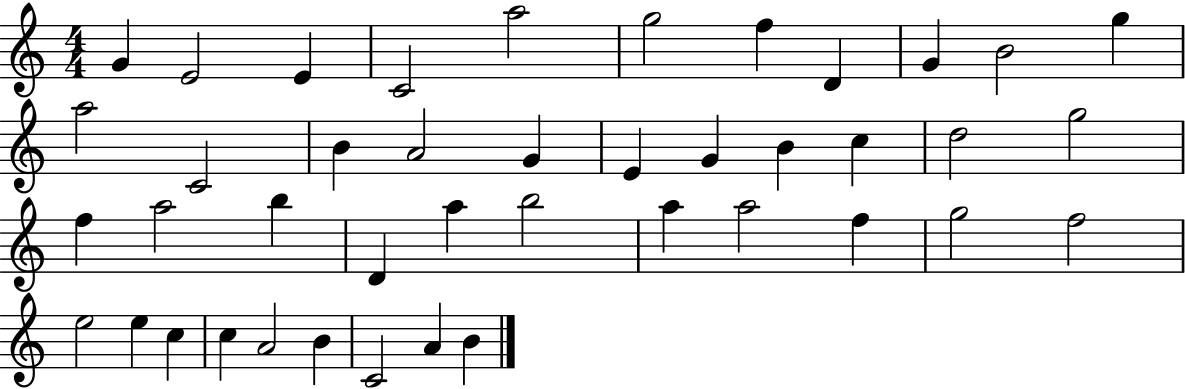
G4/q E4/h E4/q C4/h A5/h G5/h F5/q D4/q G4/q B4/h G5/q A5/h C4/h B4/q A4/h G4/q E4/q G4/q B4/q C5/q D5/h G5/h F5/q A5/h B5/q D4/q A5/q B5/h A5/q A5/h F5/q G5/h F5/h E5/h E5/q C5/q C5/q A4/h B4/q C4/h A4/q B4/q